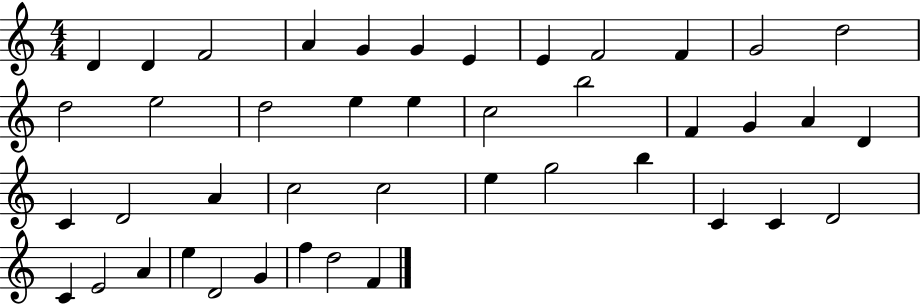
{
  \clef treble
  \numericTimeSignature
  \time 4/4
  \key c \major
  d'4 d'4 f'2 | a'4 g'4 g'4 e'4 | e'4 f'2 f'4 | g'2 d''2 | \break d''2 e''2 | d''2 e''4 e''4 | c''2 b''2 | f'4 g'4 a'4 d'4 | \break c'4 d'2 a'4 | c''2 c''2 | e''4 g''2 b''4 | c'4 c'4 d'2 | \break c'4 e'2 a'4 | e''4 d'2 g'4 | f''4 d''2 f'4 | \bar "|."
}